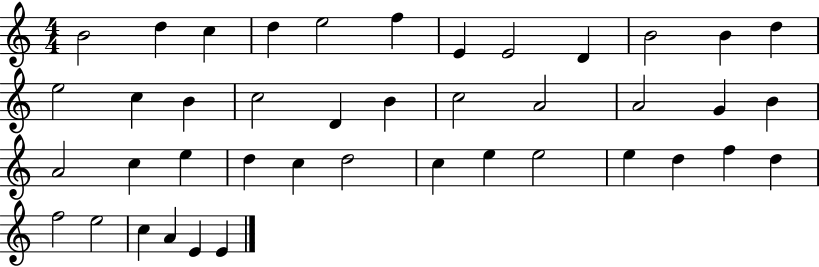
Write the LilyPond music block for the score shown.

{
  \clef treble
  \numericTimeSignature
  \time 4/4
  \key c \major
  b'2 d''4 c''4 | d''4 e''2 f''4 | e'4 e'2 d'4 | b'2 b'4 d''4 | \break e''2 c''4 b'4 | c''2 d'4 b'4 | c''2 a'2 | a'2 g'4 b'4 | \break a'2 c''4 e''4 | d''4 c''4 d''2 | c''4 e''4 e''2 | e''4 d''4 f''4 d''4 | \break f''2 e''2 | c''4 a'4 e'4 e'4 | \bar "|."
}